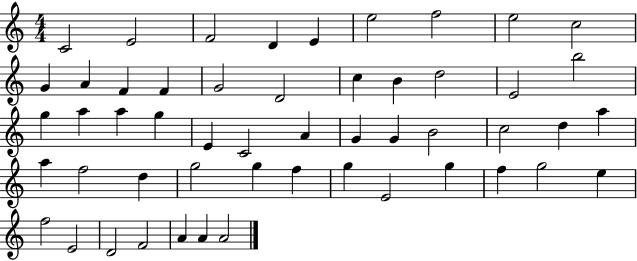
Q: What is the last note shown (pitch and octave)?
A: A4